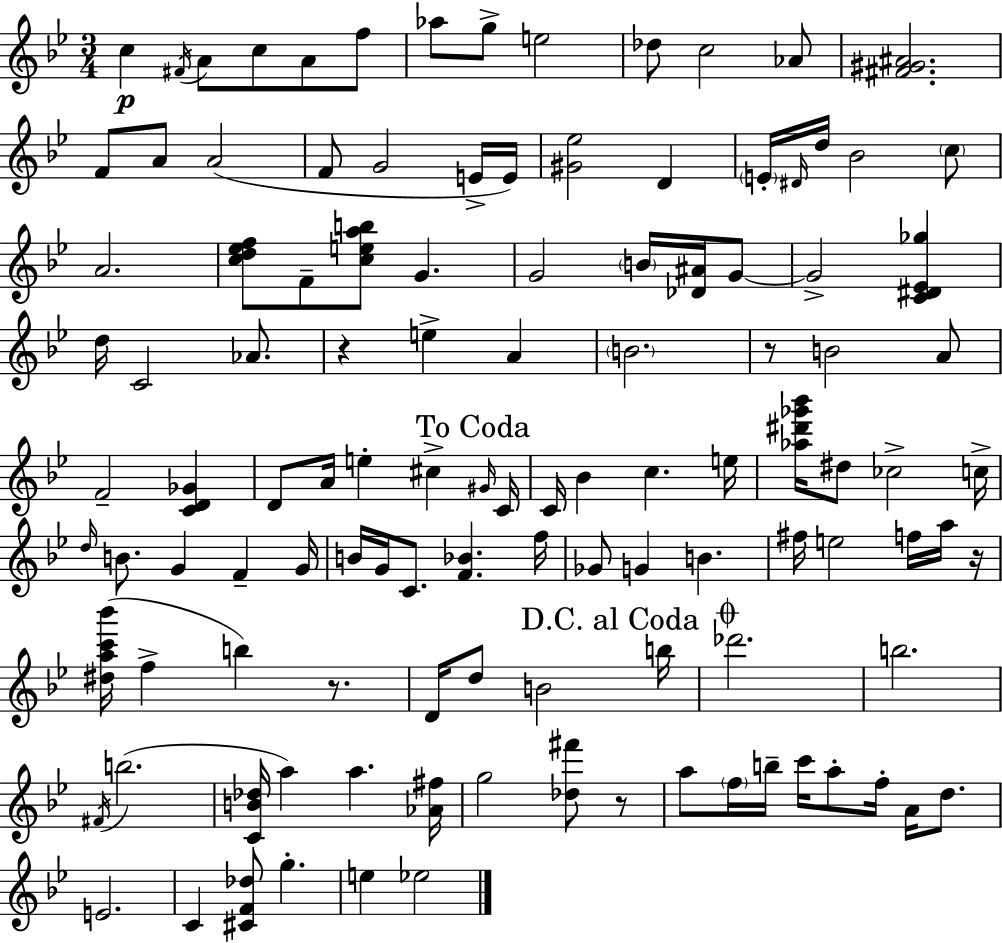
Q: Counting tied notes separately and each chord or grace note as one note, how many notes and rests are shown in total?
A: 115